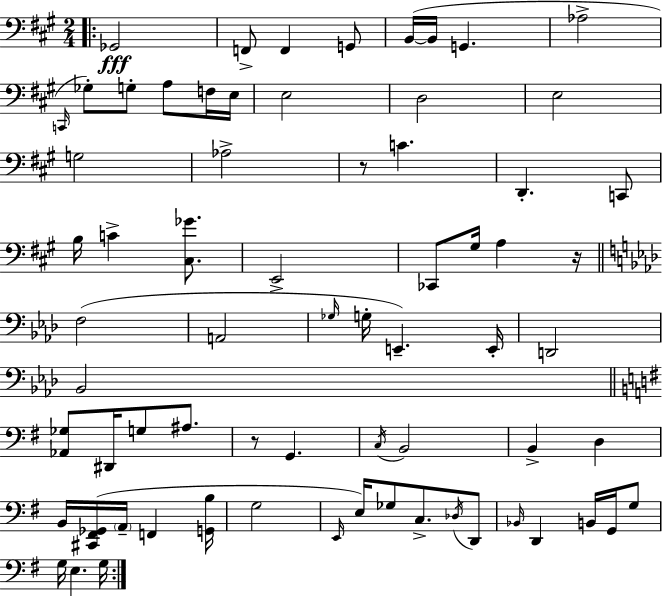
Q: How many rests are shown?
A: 3